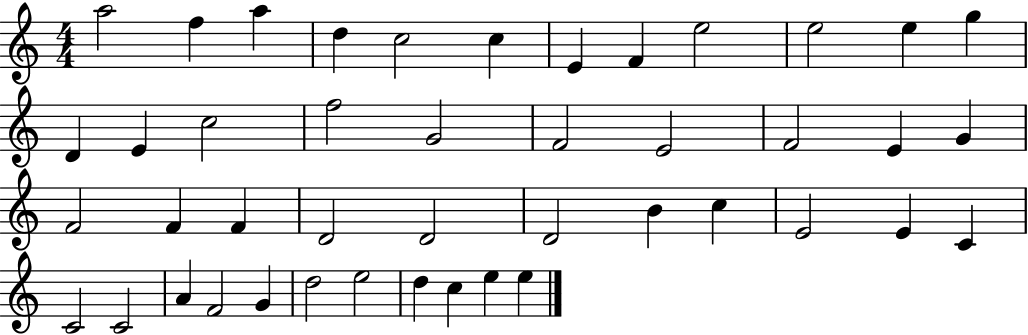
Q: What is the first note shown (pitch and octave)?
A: A5